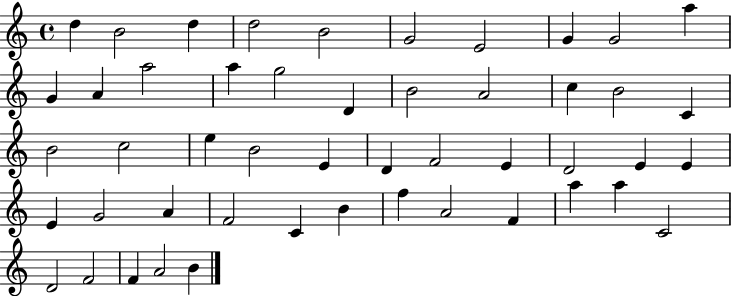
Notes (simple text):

D5/q B4/h D5/q D5/h B4/h G4/h E4/h G4/q G4/h A5/q G4/q A4/q A5/h A5/q G5/h D4/q B4/h A4/h C5/q B4/h C4/q B4/h C5/h E5/q B4/h E4/q D4/q F4/h E4/q D4/h E4/q E4/q E4/q G4/h A4/q F4/h C4/q B4/q F5/q A4/h F4/q A5/q A5/q C4/h D4/h F4/h F4/q A4/h B4/q